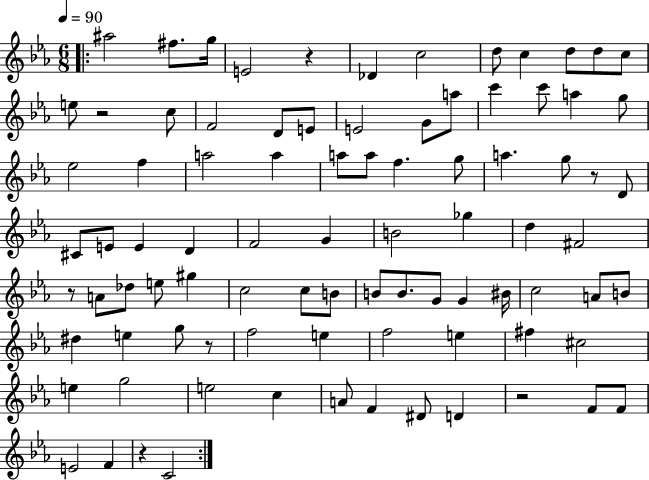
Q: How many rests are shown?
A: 7